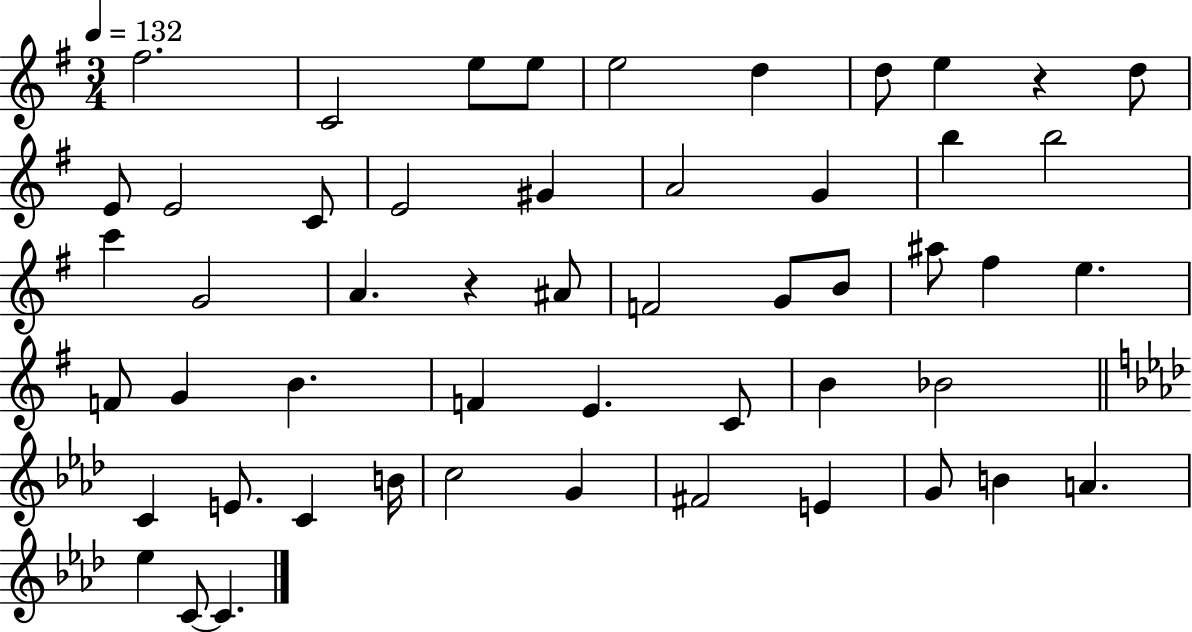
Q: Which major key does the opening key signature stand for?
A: G major